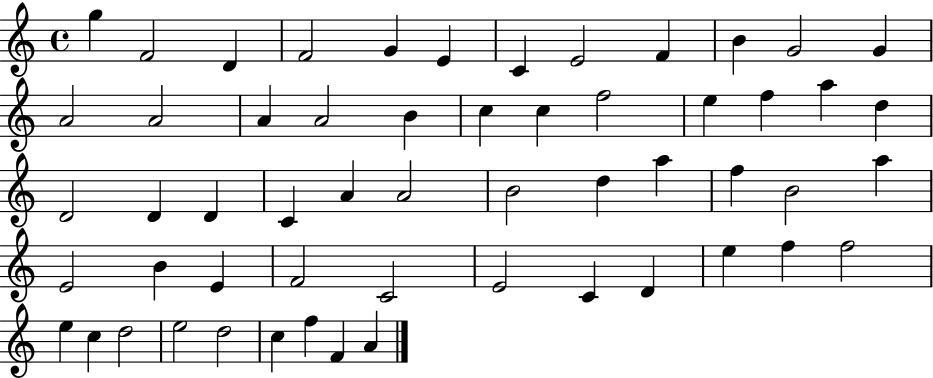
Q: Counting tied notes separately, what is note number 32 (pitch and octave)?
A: D5